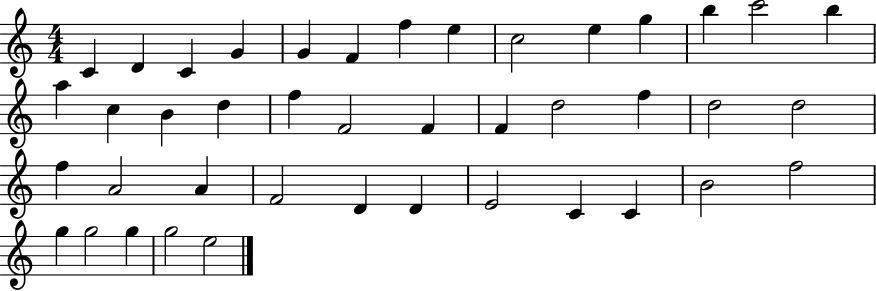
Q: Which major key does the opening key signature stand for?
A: C major